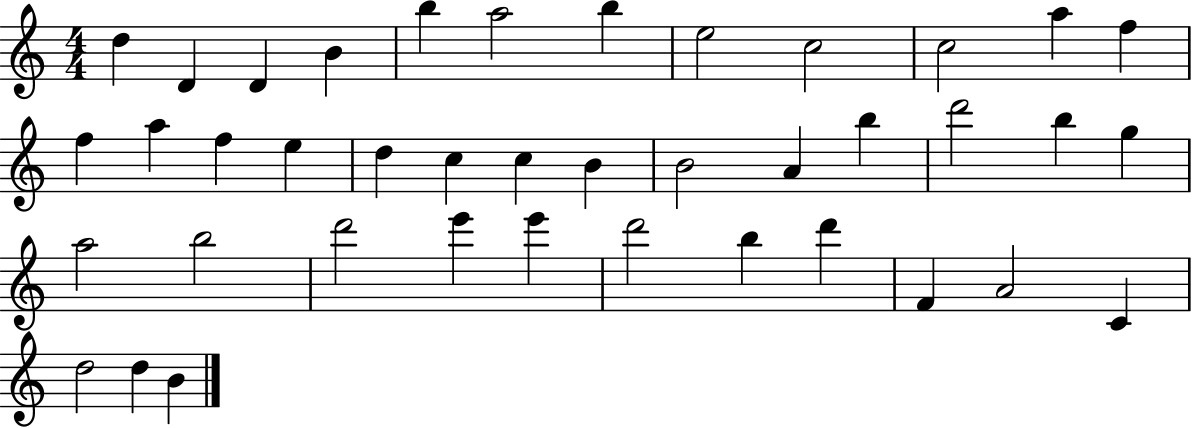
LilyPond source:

{
  \clef treble
  \numericTimeSignature
  \time 4/4
  \key c \major
  d''4 d'4 d'4 b'4 | b''4 a''2 b''4 | e''2 c''2 | c''2 a''4 f''4 | \break f''4 a''4 f''4 e''4 | d''4 c''4 c''4 b'4 | b'2 a'4 b''4 | d'''2 b''4 g''4 | \break a''2 b''2 | d'''2 e'''4 e'''4 | d'''2 b''4 d'''4 | f'4 a'2 c'4 | \break d''2 d''4 b'4 | \bar "|."
}